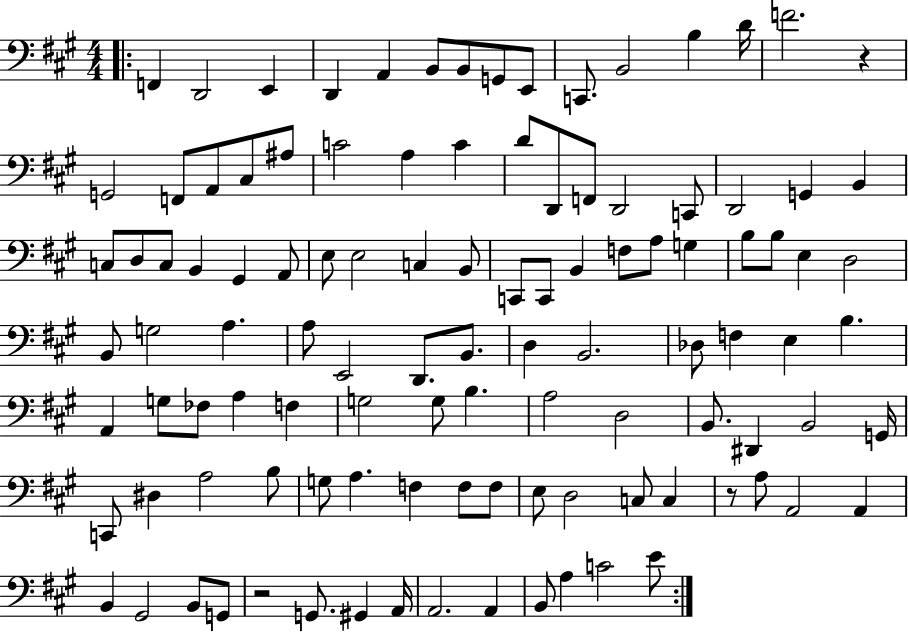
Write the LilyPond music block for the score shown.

{
  \clef bass
  \numericTimeSignature
  \time 4/4
  \key a \major
  \repeat volta 2 { \bar ".|:" f,4 d,2 e,4 | d,4 a,4 b,8 b,8 g,8 e,8 | c,8. b,2 b4 d'16 | f'2. r4 | \break g,2 f,8 a,8 cis8 ais8 | c'2 a4 c'4 | d'8 d,8 f,8 d,2 c,8 | d,2 g,4 b,4 | \break c8 d8 c8 b,4 gis,4 a,8 | e8 e2 c4 b,8 | c,8 c,8 b,4 f8 a8 g4 | b8 b8 e4 d2 | \break b,8 g2 a4. | a8 e,2 d,8. b,8. | d4 b,2. | des8 f4 e4 b4. | \break a,4 g8 fes8 a4 f4 | g2 g8 b4. | a2 d2 | b,8. dis,4 b,2 g,16 | \break c,8 dis4 a2 b8 | g8 a4. f4 f8 f8 | e8 d2 c8 c4 | r8 a8 a,2 a,4 | \break b,4 gis,2 b,8 g,8 | r2 g,8. gis,4 a,16 | a,2. a,4 | b,8 a4 c'2 e'8 | \break }
}